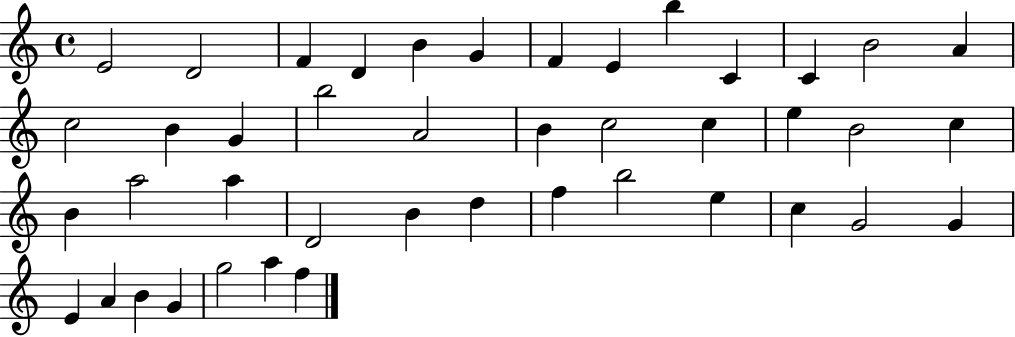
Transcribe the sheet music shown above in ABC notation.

X:1
T:
M:C
L:1/8
K:C
E4 D4 | F2 D2 B2 G2 | F2 E2 b2 C2 | C2 B4 A2 |
c4 B2 G2 | b4 A4 | B2 c4 c2 | e2 B4 c2 |
B2 a4 a2 | D4 B2 d2 | f2 b4 e2 | c2 G4 G2 |
E2 A2 B2 G2 | g4 a2 f2 |]